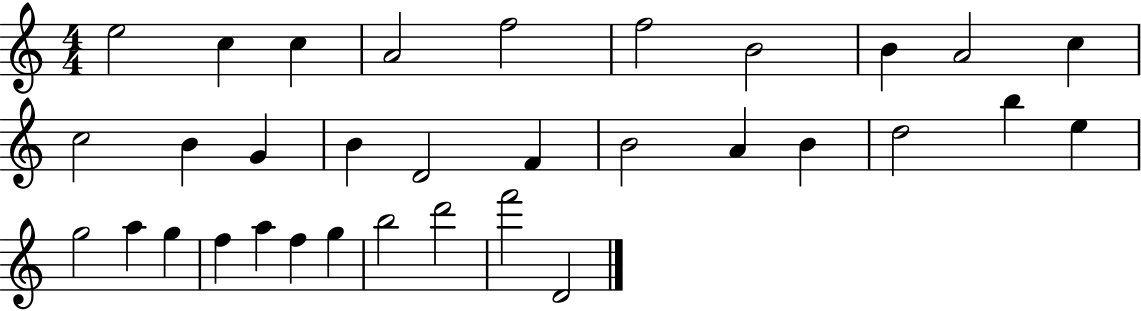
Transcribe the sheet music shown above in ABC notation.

X:1
T:
M:4/4
L:1/8
K:C
e4 c2 c2 | A4 f4 | f4 B4 | B2 A4 c2 |
c4 B2 G2 | B2 D4 F2 | B4 A2 B2 | d4 b2 e2 |
g4 a2 g2 | f2 a2 f2 g2 | b4 d'4 | f'4 D4 |]